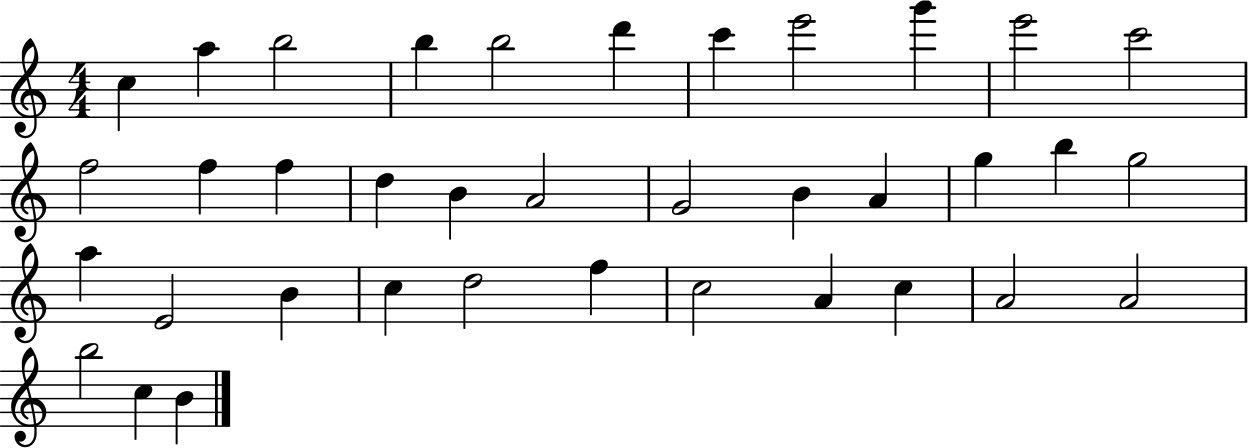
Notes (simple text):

C5/q A5/q B5/h B5/q B5/h D6/q C6/q E6/h G6/q E6/h C6/h F5/h F5/q F5/q D5/q B4/q A4/h G4/h B4/q A4/q G5/q B5/q G5/h A5/q E4/h B4/q C5/q D5/h F5/q C5/h A4/q C5/q A4/h A4/h B5/h C5/q B4/q